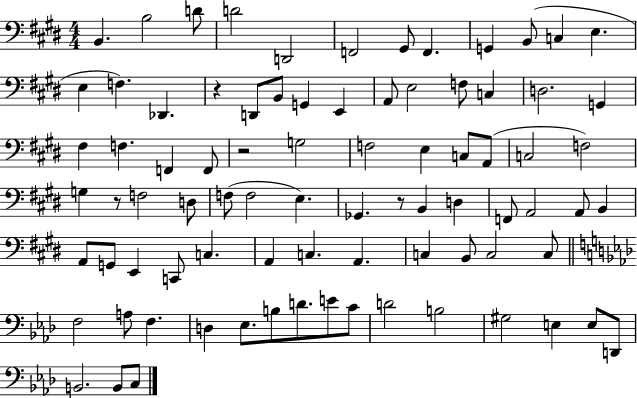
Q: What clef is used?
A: bass